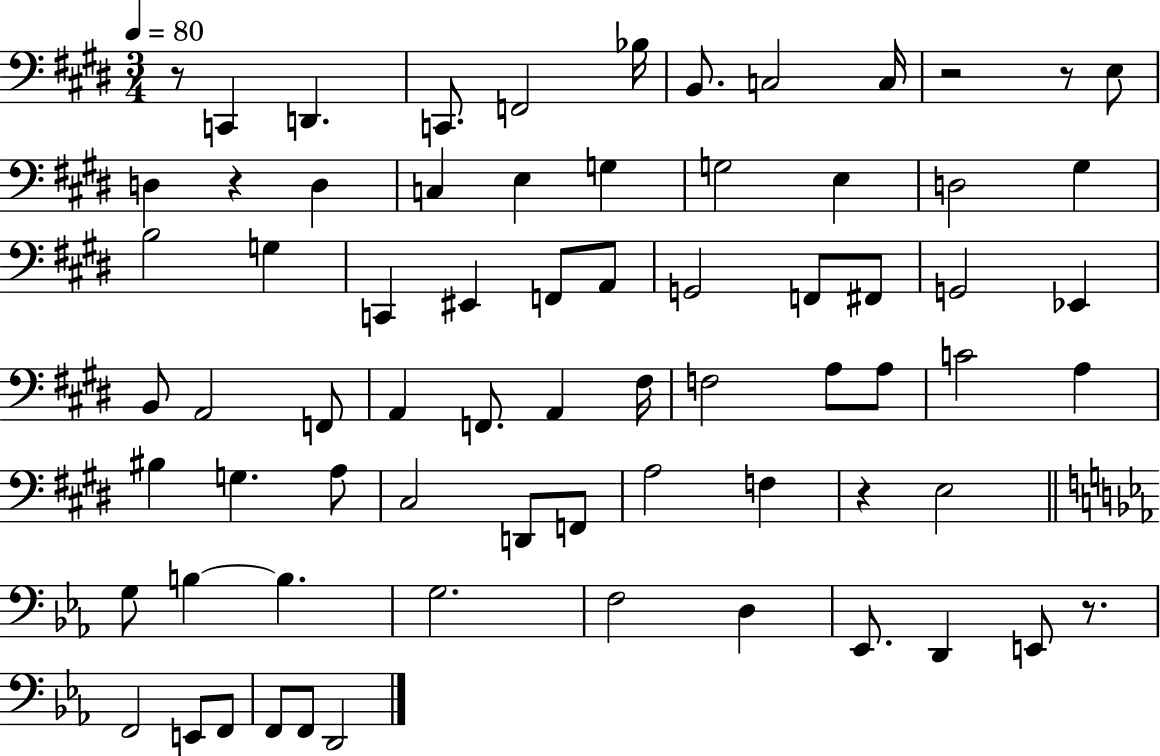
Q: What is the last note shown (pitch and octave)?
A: D2